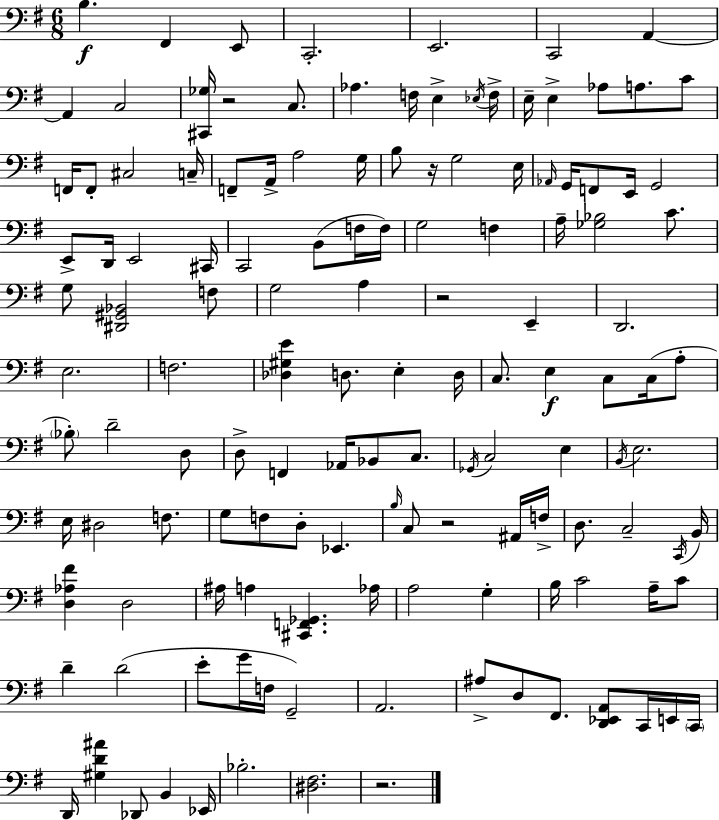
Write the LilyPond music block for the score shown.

{
  \clef bass
  \numericTimeSignature
  \time 6/8
  \key e \minor
  b4.\f fis,4 e,8 | c,2.-. | e,2. | c,2 a,4~ | \break a,4 c2 | <cis, ges>16 r2 c8. | aes4. f16 e4-> \acciaccatura { ees16 } f16-> | e16-- e4-> aes8 a8. c'8 | \break f,16 f,8-. cis2 c16-- | f,8-- a,16-> a2 g16 | b8 r16 g2 e16 | \grace { aes,16 } g,16 f,8 e,16 g,2 | \break e,8-> d,16 e,2 cis,16 | c,2 b,8( f16 f16) | g2 f4 | a16-- <ges bes>2 c'8. | \break g8 <dis, gis, bes,>2 f8 | g2 a4 | r2 e,4-- | d,2. | \break e2. | f2. | <des gis e'>4 d8. e4-. d16 | c8. e4\f c8 c16( a8-. | \break \parenthesize bes8-.) d'2-- d8 | d8-> f,4 aes,16 bes,8 c8. | \acciaccatura { ges,16 } c2 e4 | \acciaccatura { b,16 } e2. | \break e16 dis2 f8. | g8 f8 d8-. ees,4. | \grace { b16 } c8 r2 ais,16 f16-> | d8. c2-- \acciaccatura { c,16 } b,16 | \break <d aes fis'>4 d2 | ais16 a4 <cis, f, ges,>4. aes16 | a2 g4-. | b16 c'2 a16-- c'8 | \break d'4-- d'2( | e'8-. g'16 f16 g,2--) | a,2. | ais8-> d8 fis,8. <d, ees, a,>8 c,16 e,16 \parenthesize c,16 | \break d,16 <gis d' ais'>4 des,8 b,4 ees,16 | bes2.-. | <dis fis>2. | r2. | \break \bar "|."
}